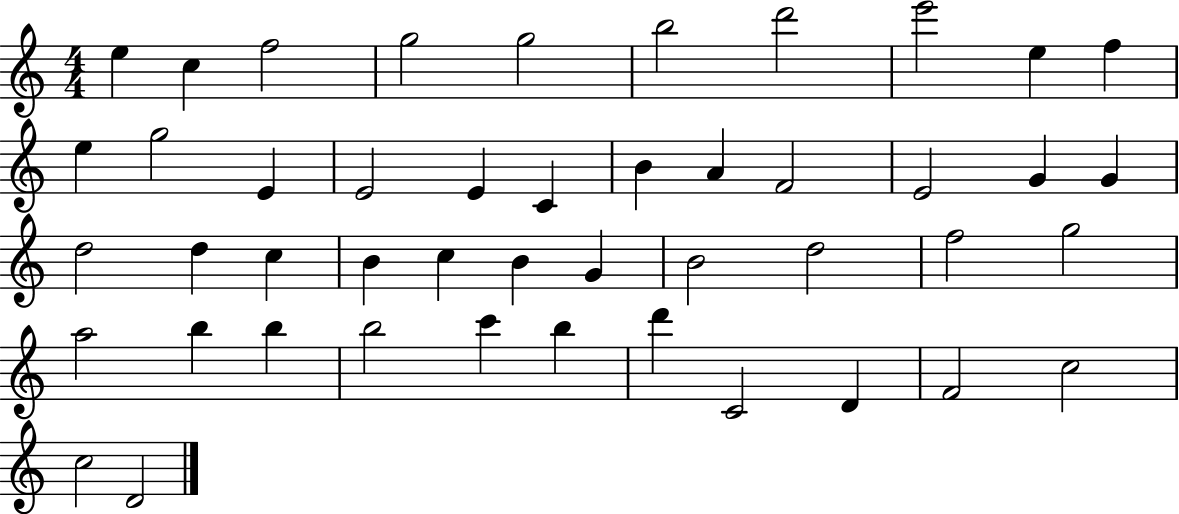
E5/q C5/q F5/h G5/h G5/h B5/h D6/h E6/h E5/q F5/q E5/q G5/h E4/q E4/h E4/q C4/q B4/q A4/q F4/h E4/h G4/q G4/q D5/h D5/q C5/q B4/q C5/q B4/q G4/q B4/h D5/h F5/h G5/h A5/h B5/q B5/q B5/h C6/q B5/q D6/q C4/h D4/q F4/h C5/h C5/h D4/h